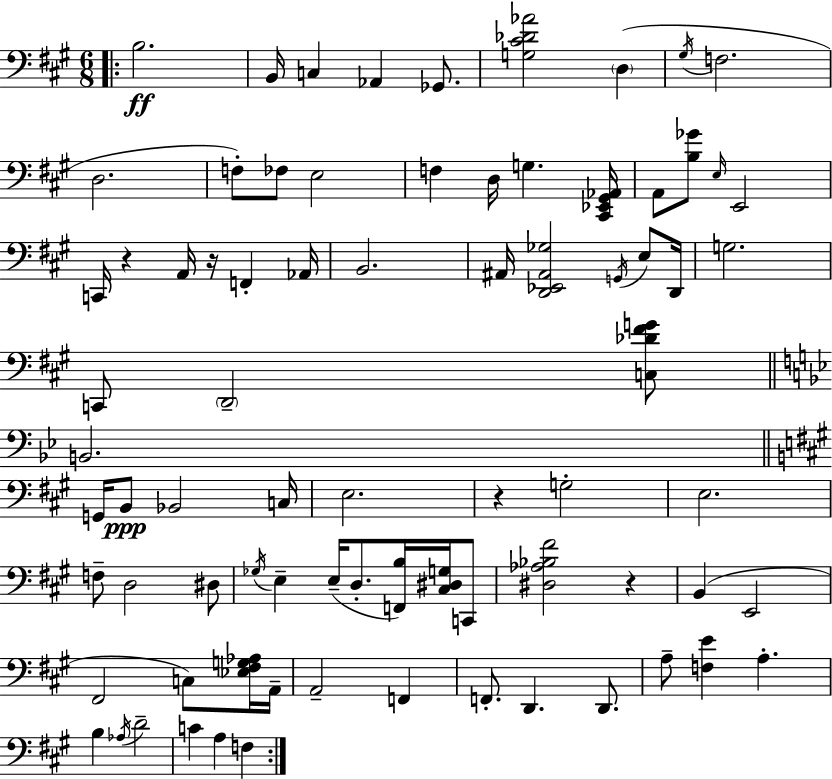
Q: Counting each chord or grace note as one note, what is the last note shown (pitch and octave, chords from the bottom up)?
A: F3